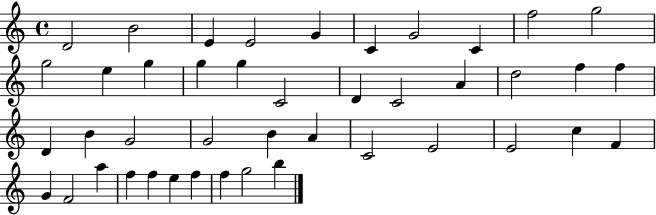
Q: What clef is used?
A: treble